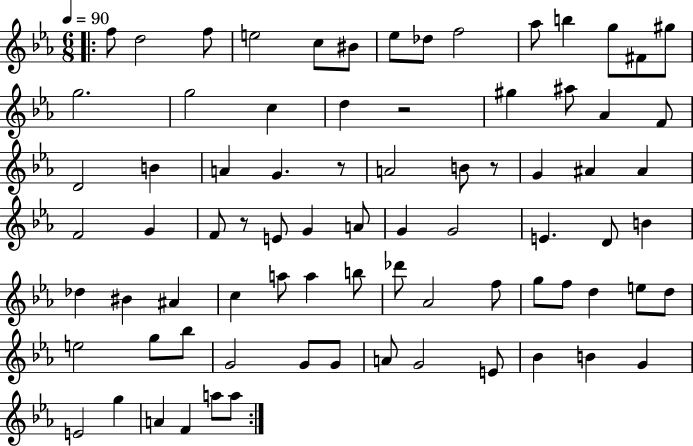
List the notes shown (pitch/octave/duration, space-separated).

F5/e D5/h F5/e E5/h C5/e B#4/e Eb5/e Db5/e F5/h Ab5/e B5/q G5/e F#4/e G#5/e G5/h. G5/h C5/q D5/q R/h G#5/q A#5/e Ab4/q F4/e D4/h B4/q A4/q G4/q. R/e A4/h B4/e R/e G4/q A#4/q A#4/q F4/h G4/q F4/e R/e E4/e G4/q A4/e G4/q G4/h E4/q. D4/e B4/q Db5/q B#4/q A#4/q C5/q A5/e A5/q B5/e Db6/e Ab4/h F5/e G5/e F5/e D5/q E5/e D5/e E5/h G5/e Bb5/e G4/h G4/e G4/e A4/e G4/h E4/e Bb4/q B4/q G4/q E4/h G5/q A4/q F4/q A5/e A5/e